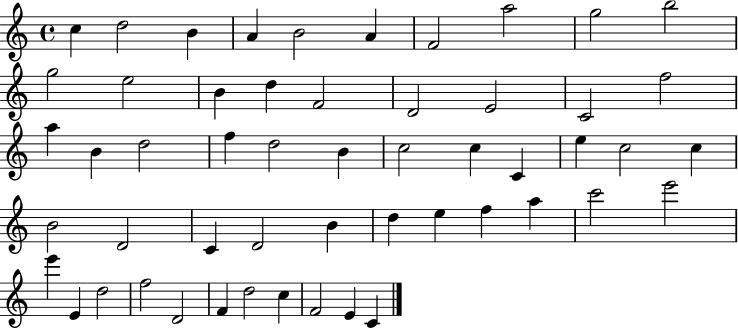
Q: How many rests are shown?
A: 0